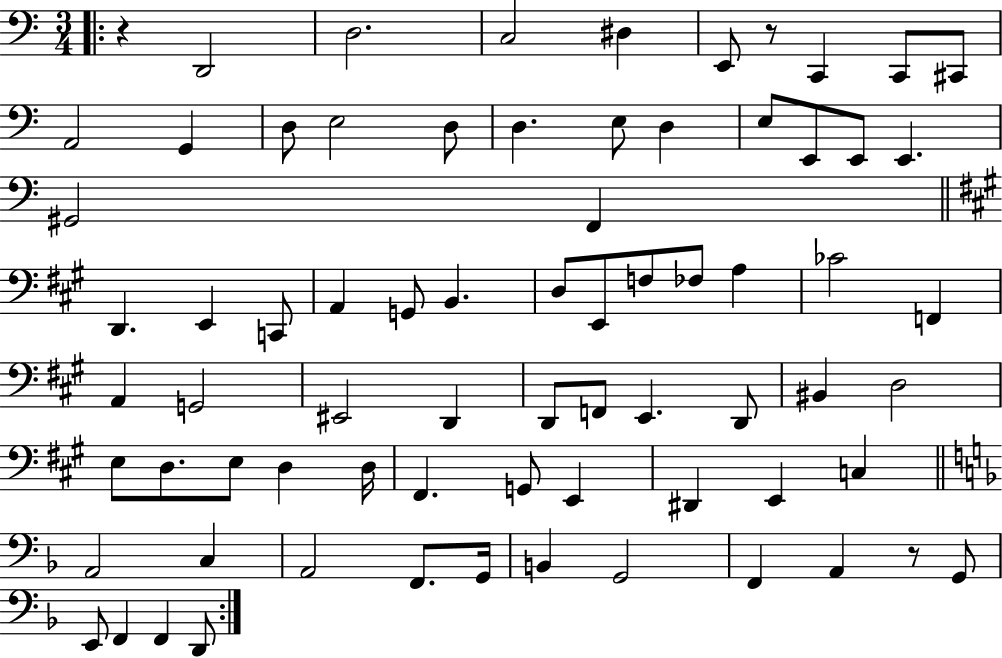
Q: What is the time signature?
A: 3/4